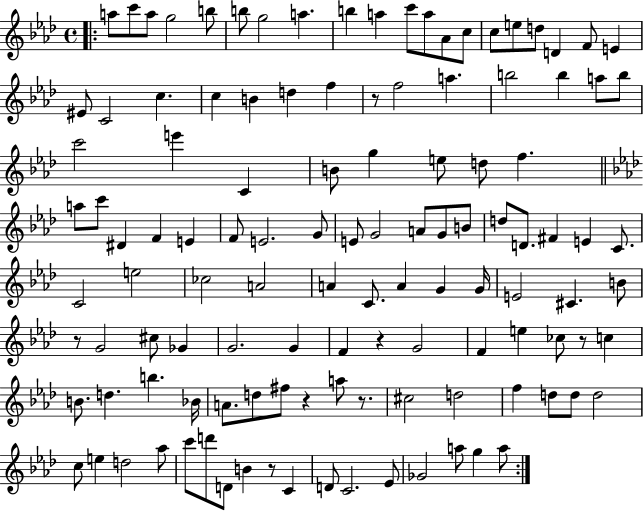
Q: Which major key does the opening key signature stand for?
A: Ab major